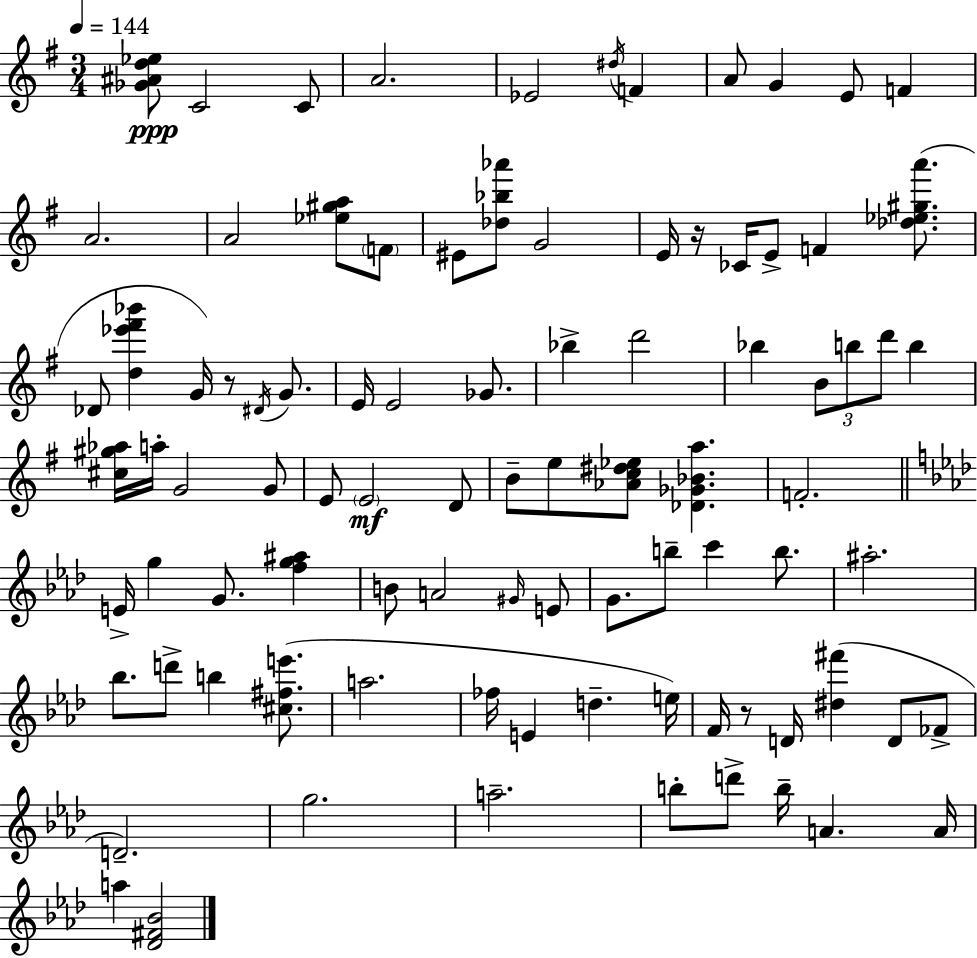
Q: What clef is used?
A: treble